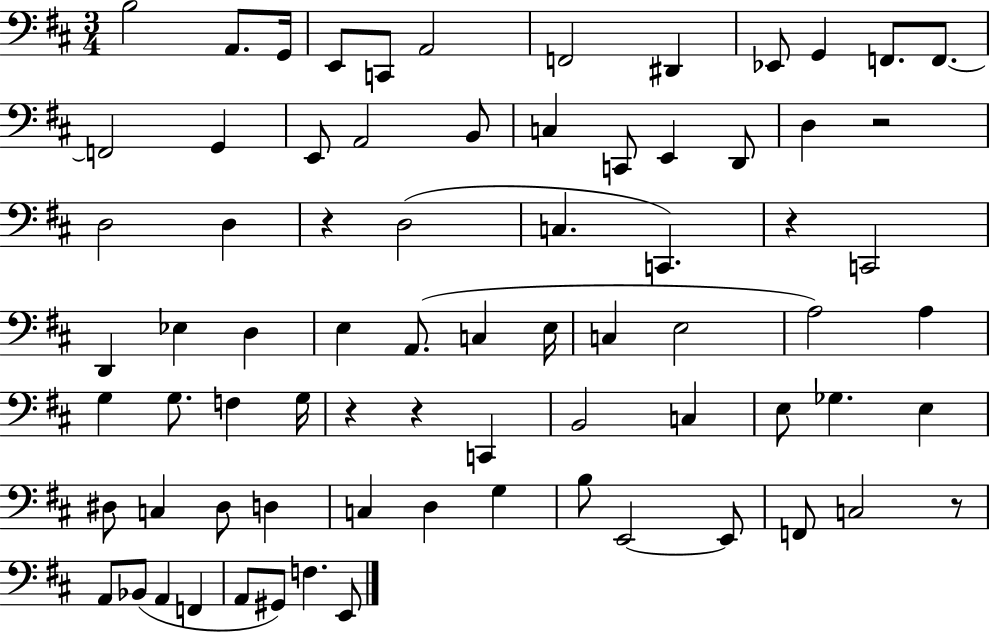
{
  \clef bass
  \numericTimeSignature
  \time 3/4
  \key d \major
  b2 a,8. g,16 | e,8 c,8 a,2 | f,2 dis,4 | ees,8 g,4 f,8. f,8.~ | \break f,2 g,4 | e,8 a,2 b,8 | c4 c,8 e,4 d,8 | d4 r2 | \break d2 d4 | r4 d2( | c4. c,4.) | r4 c,2 | \break d,4 ees4 d4 | e4 a,8.( c4 e16 | c4 e2 | a2) a4 | \break g4 g8. f4 g16 | r4 r4 c,4 | b,2 c4 | e8 ges4. e4 | \break dis8 c4 dis8 d4 | c4 d4 g4 | b8 e,2~ e,8 | f,8 c2 r8 | \break a,8 bes,8( a,4 f,4 | a,8 gis,8) f4. e,8 | \bar "|."
}